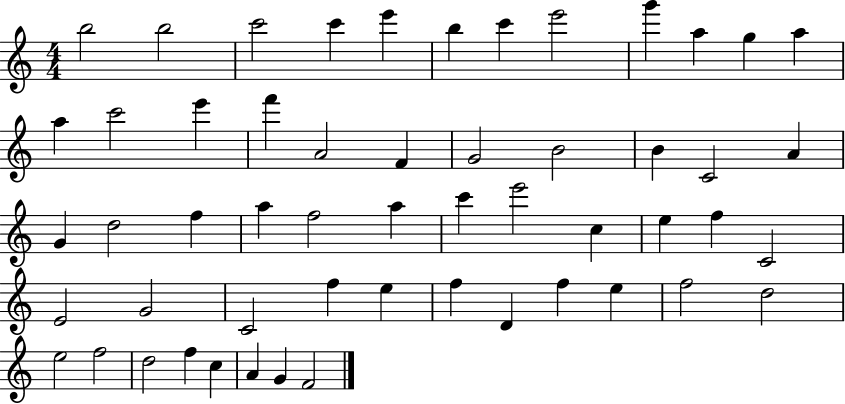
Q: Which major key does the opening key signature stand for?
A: C major